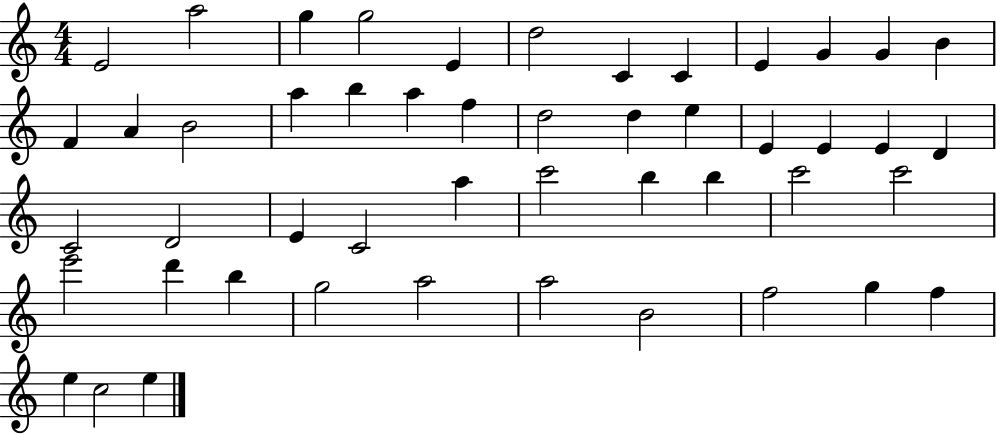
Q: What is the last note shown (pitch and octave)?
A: E5